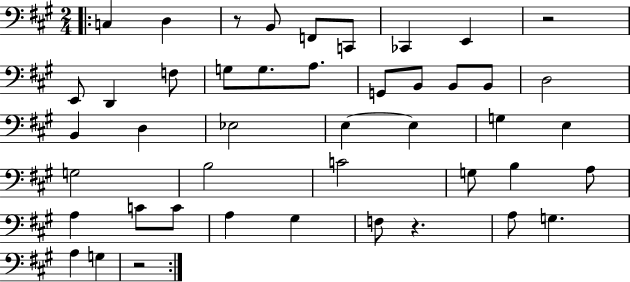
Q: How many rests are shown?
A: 4